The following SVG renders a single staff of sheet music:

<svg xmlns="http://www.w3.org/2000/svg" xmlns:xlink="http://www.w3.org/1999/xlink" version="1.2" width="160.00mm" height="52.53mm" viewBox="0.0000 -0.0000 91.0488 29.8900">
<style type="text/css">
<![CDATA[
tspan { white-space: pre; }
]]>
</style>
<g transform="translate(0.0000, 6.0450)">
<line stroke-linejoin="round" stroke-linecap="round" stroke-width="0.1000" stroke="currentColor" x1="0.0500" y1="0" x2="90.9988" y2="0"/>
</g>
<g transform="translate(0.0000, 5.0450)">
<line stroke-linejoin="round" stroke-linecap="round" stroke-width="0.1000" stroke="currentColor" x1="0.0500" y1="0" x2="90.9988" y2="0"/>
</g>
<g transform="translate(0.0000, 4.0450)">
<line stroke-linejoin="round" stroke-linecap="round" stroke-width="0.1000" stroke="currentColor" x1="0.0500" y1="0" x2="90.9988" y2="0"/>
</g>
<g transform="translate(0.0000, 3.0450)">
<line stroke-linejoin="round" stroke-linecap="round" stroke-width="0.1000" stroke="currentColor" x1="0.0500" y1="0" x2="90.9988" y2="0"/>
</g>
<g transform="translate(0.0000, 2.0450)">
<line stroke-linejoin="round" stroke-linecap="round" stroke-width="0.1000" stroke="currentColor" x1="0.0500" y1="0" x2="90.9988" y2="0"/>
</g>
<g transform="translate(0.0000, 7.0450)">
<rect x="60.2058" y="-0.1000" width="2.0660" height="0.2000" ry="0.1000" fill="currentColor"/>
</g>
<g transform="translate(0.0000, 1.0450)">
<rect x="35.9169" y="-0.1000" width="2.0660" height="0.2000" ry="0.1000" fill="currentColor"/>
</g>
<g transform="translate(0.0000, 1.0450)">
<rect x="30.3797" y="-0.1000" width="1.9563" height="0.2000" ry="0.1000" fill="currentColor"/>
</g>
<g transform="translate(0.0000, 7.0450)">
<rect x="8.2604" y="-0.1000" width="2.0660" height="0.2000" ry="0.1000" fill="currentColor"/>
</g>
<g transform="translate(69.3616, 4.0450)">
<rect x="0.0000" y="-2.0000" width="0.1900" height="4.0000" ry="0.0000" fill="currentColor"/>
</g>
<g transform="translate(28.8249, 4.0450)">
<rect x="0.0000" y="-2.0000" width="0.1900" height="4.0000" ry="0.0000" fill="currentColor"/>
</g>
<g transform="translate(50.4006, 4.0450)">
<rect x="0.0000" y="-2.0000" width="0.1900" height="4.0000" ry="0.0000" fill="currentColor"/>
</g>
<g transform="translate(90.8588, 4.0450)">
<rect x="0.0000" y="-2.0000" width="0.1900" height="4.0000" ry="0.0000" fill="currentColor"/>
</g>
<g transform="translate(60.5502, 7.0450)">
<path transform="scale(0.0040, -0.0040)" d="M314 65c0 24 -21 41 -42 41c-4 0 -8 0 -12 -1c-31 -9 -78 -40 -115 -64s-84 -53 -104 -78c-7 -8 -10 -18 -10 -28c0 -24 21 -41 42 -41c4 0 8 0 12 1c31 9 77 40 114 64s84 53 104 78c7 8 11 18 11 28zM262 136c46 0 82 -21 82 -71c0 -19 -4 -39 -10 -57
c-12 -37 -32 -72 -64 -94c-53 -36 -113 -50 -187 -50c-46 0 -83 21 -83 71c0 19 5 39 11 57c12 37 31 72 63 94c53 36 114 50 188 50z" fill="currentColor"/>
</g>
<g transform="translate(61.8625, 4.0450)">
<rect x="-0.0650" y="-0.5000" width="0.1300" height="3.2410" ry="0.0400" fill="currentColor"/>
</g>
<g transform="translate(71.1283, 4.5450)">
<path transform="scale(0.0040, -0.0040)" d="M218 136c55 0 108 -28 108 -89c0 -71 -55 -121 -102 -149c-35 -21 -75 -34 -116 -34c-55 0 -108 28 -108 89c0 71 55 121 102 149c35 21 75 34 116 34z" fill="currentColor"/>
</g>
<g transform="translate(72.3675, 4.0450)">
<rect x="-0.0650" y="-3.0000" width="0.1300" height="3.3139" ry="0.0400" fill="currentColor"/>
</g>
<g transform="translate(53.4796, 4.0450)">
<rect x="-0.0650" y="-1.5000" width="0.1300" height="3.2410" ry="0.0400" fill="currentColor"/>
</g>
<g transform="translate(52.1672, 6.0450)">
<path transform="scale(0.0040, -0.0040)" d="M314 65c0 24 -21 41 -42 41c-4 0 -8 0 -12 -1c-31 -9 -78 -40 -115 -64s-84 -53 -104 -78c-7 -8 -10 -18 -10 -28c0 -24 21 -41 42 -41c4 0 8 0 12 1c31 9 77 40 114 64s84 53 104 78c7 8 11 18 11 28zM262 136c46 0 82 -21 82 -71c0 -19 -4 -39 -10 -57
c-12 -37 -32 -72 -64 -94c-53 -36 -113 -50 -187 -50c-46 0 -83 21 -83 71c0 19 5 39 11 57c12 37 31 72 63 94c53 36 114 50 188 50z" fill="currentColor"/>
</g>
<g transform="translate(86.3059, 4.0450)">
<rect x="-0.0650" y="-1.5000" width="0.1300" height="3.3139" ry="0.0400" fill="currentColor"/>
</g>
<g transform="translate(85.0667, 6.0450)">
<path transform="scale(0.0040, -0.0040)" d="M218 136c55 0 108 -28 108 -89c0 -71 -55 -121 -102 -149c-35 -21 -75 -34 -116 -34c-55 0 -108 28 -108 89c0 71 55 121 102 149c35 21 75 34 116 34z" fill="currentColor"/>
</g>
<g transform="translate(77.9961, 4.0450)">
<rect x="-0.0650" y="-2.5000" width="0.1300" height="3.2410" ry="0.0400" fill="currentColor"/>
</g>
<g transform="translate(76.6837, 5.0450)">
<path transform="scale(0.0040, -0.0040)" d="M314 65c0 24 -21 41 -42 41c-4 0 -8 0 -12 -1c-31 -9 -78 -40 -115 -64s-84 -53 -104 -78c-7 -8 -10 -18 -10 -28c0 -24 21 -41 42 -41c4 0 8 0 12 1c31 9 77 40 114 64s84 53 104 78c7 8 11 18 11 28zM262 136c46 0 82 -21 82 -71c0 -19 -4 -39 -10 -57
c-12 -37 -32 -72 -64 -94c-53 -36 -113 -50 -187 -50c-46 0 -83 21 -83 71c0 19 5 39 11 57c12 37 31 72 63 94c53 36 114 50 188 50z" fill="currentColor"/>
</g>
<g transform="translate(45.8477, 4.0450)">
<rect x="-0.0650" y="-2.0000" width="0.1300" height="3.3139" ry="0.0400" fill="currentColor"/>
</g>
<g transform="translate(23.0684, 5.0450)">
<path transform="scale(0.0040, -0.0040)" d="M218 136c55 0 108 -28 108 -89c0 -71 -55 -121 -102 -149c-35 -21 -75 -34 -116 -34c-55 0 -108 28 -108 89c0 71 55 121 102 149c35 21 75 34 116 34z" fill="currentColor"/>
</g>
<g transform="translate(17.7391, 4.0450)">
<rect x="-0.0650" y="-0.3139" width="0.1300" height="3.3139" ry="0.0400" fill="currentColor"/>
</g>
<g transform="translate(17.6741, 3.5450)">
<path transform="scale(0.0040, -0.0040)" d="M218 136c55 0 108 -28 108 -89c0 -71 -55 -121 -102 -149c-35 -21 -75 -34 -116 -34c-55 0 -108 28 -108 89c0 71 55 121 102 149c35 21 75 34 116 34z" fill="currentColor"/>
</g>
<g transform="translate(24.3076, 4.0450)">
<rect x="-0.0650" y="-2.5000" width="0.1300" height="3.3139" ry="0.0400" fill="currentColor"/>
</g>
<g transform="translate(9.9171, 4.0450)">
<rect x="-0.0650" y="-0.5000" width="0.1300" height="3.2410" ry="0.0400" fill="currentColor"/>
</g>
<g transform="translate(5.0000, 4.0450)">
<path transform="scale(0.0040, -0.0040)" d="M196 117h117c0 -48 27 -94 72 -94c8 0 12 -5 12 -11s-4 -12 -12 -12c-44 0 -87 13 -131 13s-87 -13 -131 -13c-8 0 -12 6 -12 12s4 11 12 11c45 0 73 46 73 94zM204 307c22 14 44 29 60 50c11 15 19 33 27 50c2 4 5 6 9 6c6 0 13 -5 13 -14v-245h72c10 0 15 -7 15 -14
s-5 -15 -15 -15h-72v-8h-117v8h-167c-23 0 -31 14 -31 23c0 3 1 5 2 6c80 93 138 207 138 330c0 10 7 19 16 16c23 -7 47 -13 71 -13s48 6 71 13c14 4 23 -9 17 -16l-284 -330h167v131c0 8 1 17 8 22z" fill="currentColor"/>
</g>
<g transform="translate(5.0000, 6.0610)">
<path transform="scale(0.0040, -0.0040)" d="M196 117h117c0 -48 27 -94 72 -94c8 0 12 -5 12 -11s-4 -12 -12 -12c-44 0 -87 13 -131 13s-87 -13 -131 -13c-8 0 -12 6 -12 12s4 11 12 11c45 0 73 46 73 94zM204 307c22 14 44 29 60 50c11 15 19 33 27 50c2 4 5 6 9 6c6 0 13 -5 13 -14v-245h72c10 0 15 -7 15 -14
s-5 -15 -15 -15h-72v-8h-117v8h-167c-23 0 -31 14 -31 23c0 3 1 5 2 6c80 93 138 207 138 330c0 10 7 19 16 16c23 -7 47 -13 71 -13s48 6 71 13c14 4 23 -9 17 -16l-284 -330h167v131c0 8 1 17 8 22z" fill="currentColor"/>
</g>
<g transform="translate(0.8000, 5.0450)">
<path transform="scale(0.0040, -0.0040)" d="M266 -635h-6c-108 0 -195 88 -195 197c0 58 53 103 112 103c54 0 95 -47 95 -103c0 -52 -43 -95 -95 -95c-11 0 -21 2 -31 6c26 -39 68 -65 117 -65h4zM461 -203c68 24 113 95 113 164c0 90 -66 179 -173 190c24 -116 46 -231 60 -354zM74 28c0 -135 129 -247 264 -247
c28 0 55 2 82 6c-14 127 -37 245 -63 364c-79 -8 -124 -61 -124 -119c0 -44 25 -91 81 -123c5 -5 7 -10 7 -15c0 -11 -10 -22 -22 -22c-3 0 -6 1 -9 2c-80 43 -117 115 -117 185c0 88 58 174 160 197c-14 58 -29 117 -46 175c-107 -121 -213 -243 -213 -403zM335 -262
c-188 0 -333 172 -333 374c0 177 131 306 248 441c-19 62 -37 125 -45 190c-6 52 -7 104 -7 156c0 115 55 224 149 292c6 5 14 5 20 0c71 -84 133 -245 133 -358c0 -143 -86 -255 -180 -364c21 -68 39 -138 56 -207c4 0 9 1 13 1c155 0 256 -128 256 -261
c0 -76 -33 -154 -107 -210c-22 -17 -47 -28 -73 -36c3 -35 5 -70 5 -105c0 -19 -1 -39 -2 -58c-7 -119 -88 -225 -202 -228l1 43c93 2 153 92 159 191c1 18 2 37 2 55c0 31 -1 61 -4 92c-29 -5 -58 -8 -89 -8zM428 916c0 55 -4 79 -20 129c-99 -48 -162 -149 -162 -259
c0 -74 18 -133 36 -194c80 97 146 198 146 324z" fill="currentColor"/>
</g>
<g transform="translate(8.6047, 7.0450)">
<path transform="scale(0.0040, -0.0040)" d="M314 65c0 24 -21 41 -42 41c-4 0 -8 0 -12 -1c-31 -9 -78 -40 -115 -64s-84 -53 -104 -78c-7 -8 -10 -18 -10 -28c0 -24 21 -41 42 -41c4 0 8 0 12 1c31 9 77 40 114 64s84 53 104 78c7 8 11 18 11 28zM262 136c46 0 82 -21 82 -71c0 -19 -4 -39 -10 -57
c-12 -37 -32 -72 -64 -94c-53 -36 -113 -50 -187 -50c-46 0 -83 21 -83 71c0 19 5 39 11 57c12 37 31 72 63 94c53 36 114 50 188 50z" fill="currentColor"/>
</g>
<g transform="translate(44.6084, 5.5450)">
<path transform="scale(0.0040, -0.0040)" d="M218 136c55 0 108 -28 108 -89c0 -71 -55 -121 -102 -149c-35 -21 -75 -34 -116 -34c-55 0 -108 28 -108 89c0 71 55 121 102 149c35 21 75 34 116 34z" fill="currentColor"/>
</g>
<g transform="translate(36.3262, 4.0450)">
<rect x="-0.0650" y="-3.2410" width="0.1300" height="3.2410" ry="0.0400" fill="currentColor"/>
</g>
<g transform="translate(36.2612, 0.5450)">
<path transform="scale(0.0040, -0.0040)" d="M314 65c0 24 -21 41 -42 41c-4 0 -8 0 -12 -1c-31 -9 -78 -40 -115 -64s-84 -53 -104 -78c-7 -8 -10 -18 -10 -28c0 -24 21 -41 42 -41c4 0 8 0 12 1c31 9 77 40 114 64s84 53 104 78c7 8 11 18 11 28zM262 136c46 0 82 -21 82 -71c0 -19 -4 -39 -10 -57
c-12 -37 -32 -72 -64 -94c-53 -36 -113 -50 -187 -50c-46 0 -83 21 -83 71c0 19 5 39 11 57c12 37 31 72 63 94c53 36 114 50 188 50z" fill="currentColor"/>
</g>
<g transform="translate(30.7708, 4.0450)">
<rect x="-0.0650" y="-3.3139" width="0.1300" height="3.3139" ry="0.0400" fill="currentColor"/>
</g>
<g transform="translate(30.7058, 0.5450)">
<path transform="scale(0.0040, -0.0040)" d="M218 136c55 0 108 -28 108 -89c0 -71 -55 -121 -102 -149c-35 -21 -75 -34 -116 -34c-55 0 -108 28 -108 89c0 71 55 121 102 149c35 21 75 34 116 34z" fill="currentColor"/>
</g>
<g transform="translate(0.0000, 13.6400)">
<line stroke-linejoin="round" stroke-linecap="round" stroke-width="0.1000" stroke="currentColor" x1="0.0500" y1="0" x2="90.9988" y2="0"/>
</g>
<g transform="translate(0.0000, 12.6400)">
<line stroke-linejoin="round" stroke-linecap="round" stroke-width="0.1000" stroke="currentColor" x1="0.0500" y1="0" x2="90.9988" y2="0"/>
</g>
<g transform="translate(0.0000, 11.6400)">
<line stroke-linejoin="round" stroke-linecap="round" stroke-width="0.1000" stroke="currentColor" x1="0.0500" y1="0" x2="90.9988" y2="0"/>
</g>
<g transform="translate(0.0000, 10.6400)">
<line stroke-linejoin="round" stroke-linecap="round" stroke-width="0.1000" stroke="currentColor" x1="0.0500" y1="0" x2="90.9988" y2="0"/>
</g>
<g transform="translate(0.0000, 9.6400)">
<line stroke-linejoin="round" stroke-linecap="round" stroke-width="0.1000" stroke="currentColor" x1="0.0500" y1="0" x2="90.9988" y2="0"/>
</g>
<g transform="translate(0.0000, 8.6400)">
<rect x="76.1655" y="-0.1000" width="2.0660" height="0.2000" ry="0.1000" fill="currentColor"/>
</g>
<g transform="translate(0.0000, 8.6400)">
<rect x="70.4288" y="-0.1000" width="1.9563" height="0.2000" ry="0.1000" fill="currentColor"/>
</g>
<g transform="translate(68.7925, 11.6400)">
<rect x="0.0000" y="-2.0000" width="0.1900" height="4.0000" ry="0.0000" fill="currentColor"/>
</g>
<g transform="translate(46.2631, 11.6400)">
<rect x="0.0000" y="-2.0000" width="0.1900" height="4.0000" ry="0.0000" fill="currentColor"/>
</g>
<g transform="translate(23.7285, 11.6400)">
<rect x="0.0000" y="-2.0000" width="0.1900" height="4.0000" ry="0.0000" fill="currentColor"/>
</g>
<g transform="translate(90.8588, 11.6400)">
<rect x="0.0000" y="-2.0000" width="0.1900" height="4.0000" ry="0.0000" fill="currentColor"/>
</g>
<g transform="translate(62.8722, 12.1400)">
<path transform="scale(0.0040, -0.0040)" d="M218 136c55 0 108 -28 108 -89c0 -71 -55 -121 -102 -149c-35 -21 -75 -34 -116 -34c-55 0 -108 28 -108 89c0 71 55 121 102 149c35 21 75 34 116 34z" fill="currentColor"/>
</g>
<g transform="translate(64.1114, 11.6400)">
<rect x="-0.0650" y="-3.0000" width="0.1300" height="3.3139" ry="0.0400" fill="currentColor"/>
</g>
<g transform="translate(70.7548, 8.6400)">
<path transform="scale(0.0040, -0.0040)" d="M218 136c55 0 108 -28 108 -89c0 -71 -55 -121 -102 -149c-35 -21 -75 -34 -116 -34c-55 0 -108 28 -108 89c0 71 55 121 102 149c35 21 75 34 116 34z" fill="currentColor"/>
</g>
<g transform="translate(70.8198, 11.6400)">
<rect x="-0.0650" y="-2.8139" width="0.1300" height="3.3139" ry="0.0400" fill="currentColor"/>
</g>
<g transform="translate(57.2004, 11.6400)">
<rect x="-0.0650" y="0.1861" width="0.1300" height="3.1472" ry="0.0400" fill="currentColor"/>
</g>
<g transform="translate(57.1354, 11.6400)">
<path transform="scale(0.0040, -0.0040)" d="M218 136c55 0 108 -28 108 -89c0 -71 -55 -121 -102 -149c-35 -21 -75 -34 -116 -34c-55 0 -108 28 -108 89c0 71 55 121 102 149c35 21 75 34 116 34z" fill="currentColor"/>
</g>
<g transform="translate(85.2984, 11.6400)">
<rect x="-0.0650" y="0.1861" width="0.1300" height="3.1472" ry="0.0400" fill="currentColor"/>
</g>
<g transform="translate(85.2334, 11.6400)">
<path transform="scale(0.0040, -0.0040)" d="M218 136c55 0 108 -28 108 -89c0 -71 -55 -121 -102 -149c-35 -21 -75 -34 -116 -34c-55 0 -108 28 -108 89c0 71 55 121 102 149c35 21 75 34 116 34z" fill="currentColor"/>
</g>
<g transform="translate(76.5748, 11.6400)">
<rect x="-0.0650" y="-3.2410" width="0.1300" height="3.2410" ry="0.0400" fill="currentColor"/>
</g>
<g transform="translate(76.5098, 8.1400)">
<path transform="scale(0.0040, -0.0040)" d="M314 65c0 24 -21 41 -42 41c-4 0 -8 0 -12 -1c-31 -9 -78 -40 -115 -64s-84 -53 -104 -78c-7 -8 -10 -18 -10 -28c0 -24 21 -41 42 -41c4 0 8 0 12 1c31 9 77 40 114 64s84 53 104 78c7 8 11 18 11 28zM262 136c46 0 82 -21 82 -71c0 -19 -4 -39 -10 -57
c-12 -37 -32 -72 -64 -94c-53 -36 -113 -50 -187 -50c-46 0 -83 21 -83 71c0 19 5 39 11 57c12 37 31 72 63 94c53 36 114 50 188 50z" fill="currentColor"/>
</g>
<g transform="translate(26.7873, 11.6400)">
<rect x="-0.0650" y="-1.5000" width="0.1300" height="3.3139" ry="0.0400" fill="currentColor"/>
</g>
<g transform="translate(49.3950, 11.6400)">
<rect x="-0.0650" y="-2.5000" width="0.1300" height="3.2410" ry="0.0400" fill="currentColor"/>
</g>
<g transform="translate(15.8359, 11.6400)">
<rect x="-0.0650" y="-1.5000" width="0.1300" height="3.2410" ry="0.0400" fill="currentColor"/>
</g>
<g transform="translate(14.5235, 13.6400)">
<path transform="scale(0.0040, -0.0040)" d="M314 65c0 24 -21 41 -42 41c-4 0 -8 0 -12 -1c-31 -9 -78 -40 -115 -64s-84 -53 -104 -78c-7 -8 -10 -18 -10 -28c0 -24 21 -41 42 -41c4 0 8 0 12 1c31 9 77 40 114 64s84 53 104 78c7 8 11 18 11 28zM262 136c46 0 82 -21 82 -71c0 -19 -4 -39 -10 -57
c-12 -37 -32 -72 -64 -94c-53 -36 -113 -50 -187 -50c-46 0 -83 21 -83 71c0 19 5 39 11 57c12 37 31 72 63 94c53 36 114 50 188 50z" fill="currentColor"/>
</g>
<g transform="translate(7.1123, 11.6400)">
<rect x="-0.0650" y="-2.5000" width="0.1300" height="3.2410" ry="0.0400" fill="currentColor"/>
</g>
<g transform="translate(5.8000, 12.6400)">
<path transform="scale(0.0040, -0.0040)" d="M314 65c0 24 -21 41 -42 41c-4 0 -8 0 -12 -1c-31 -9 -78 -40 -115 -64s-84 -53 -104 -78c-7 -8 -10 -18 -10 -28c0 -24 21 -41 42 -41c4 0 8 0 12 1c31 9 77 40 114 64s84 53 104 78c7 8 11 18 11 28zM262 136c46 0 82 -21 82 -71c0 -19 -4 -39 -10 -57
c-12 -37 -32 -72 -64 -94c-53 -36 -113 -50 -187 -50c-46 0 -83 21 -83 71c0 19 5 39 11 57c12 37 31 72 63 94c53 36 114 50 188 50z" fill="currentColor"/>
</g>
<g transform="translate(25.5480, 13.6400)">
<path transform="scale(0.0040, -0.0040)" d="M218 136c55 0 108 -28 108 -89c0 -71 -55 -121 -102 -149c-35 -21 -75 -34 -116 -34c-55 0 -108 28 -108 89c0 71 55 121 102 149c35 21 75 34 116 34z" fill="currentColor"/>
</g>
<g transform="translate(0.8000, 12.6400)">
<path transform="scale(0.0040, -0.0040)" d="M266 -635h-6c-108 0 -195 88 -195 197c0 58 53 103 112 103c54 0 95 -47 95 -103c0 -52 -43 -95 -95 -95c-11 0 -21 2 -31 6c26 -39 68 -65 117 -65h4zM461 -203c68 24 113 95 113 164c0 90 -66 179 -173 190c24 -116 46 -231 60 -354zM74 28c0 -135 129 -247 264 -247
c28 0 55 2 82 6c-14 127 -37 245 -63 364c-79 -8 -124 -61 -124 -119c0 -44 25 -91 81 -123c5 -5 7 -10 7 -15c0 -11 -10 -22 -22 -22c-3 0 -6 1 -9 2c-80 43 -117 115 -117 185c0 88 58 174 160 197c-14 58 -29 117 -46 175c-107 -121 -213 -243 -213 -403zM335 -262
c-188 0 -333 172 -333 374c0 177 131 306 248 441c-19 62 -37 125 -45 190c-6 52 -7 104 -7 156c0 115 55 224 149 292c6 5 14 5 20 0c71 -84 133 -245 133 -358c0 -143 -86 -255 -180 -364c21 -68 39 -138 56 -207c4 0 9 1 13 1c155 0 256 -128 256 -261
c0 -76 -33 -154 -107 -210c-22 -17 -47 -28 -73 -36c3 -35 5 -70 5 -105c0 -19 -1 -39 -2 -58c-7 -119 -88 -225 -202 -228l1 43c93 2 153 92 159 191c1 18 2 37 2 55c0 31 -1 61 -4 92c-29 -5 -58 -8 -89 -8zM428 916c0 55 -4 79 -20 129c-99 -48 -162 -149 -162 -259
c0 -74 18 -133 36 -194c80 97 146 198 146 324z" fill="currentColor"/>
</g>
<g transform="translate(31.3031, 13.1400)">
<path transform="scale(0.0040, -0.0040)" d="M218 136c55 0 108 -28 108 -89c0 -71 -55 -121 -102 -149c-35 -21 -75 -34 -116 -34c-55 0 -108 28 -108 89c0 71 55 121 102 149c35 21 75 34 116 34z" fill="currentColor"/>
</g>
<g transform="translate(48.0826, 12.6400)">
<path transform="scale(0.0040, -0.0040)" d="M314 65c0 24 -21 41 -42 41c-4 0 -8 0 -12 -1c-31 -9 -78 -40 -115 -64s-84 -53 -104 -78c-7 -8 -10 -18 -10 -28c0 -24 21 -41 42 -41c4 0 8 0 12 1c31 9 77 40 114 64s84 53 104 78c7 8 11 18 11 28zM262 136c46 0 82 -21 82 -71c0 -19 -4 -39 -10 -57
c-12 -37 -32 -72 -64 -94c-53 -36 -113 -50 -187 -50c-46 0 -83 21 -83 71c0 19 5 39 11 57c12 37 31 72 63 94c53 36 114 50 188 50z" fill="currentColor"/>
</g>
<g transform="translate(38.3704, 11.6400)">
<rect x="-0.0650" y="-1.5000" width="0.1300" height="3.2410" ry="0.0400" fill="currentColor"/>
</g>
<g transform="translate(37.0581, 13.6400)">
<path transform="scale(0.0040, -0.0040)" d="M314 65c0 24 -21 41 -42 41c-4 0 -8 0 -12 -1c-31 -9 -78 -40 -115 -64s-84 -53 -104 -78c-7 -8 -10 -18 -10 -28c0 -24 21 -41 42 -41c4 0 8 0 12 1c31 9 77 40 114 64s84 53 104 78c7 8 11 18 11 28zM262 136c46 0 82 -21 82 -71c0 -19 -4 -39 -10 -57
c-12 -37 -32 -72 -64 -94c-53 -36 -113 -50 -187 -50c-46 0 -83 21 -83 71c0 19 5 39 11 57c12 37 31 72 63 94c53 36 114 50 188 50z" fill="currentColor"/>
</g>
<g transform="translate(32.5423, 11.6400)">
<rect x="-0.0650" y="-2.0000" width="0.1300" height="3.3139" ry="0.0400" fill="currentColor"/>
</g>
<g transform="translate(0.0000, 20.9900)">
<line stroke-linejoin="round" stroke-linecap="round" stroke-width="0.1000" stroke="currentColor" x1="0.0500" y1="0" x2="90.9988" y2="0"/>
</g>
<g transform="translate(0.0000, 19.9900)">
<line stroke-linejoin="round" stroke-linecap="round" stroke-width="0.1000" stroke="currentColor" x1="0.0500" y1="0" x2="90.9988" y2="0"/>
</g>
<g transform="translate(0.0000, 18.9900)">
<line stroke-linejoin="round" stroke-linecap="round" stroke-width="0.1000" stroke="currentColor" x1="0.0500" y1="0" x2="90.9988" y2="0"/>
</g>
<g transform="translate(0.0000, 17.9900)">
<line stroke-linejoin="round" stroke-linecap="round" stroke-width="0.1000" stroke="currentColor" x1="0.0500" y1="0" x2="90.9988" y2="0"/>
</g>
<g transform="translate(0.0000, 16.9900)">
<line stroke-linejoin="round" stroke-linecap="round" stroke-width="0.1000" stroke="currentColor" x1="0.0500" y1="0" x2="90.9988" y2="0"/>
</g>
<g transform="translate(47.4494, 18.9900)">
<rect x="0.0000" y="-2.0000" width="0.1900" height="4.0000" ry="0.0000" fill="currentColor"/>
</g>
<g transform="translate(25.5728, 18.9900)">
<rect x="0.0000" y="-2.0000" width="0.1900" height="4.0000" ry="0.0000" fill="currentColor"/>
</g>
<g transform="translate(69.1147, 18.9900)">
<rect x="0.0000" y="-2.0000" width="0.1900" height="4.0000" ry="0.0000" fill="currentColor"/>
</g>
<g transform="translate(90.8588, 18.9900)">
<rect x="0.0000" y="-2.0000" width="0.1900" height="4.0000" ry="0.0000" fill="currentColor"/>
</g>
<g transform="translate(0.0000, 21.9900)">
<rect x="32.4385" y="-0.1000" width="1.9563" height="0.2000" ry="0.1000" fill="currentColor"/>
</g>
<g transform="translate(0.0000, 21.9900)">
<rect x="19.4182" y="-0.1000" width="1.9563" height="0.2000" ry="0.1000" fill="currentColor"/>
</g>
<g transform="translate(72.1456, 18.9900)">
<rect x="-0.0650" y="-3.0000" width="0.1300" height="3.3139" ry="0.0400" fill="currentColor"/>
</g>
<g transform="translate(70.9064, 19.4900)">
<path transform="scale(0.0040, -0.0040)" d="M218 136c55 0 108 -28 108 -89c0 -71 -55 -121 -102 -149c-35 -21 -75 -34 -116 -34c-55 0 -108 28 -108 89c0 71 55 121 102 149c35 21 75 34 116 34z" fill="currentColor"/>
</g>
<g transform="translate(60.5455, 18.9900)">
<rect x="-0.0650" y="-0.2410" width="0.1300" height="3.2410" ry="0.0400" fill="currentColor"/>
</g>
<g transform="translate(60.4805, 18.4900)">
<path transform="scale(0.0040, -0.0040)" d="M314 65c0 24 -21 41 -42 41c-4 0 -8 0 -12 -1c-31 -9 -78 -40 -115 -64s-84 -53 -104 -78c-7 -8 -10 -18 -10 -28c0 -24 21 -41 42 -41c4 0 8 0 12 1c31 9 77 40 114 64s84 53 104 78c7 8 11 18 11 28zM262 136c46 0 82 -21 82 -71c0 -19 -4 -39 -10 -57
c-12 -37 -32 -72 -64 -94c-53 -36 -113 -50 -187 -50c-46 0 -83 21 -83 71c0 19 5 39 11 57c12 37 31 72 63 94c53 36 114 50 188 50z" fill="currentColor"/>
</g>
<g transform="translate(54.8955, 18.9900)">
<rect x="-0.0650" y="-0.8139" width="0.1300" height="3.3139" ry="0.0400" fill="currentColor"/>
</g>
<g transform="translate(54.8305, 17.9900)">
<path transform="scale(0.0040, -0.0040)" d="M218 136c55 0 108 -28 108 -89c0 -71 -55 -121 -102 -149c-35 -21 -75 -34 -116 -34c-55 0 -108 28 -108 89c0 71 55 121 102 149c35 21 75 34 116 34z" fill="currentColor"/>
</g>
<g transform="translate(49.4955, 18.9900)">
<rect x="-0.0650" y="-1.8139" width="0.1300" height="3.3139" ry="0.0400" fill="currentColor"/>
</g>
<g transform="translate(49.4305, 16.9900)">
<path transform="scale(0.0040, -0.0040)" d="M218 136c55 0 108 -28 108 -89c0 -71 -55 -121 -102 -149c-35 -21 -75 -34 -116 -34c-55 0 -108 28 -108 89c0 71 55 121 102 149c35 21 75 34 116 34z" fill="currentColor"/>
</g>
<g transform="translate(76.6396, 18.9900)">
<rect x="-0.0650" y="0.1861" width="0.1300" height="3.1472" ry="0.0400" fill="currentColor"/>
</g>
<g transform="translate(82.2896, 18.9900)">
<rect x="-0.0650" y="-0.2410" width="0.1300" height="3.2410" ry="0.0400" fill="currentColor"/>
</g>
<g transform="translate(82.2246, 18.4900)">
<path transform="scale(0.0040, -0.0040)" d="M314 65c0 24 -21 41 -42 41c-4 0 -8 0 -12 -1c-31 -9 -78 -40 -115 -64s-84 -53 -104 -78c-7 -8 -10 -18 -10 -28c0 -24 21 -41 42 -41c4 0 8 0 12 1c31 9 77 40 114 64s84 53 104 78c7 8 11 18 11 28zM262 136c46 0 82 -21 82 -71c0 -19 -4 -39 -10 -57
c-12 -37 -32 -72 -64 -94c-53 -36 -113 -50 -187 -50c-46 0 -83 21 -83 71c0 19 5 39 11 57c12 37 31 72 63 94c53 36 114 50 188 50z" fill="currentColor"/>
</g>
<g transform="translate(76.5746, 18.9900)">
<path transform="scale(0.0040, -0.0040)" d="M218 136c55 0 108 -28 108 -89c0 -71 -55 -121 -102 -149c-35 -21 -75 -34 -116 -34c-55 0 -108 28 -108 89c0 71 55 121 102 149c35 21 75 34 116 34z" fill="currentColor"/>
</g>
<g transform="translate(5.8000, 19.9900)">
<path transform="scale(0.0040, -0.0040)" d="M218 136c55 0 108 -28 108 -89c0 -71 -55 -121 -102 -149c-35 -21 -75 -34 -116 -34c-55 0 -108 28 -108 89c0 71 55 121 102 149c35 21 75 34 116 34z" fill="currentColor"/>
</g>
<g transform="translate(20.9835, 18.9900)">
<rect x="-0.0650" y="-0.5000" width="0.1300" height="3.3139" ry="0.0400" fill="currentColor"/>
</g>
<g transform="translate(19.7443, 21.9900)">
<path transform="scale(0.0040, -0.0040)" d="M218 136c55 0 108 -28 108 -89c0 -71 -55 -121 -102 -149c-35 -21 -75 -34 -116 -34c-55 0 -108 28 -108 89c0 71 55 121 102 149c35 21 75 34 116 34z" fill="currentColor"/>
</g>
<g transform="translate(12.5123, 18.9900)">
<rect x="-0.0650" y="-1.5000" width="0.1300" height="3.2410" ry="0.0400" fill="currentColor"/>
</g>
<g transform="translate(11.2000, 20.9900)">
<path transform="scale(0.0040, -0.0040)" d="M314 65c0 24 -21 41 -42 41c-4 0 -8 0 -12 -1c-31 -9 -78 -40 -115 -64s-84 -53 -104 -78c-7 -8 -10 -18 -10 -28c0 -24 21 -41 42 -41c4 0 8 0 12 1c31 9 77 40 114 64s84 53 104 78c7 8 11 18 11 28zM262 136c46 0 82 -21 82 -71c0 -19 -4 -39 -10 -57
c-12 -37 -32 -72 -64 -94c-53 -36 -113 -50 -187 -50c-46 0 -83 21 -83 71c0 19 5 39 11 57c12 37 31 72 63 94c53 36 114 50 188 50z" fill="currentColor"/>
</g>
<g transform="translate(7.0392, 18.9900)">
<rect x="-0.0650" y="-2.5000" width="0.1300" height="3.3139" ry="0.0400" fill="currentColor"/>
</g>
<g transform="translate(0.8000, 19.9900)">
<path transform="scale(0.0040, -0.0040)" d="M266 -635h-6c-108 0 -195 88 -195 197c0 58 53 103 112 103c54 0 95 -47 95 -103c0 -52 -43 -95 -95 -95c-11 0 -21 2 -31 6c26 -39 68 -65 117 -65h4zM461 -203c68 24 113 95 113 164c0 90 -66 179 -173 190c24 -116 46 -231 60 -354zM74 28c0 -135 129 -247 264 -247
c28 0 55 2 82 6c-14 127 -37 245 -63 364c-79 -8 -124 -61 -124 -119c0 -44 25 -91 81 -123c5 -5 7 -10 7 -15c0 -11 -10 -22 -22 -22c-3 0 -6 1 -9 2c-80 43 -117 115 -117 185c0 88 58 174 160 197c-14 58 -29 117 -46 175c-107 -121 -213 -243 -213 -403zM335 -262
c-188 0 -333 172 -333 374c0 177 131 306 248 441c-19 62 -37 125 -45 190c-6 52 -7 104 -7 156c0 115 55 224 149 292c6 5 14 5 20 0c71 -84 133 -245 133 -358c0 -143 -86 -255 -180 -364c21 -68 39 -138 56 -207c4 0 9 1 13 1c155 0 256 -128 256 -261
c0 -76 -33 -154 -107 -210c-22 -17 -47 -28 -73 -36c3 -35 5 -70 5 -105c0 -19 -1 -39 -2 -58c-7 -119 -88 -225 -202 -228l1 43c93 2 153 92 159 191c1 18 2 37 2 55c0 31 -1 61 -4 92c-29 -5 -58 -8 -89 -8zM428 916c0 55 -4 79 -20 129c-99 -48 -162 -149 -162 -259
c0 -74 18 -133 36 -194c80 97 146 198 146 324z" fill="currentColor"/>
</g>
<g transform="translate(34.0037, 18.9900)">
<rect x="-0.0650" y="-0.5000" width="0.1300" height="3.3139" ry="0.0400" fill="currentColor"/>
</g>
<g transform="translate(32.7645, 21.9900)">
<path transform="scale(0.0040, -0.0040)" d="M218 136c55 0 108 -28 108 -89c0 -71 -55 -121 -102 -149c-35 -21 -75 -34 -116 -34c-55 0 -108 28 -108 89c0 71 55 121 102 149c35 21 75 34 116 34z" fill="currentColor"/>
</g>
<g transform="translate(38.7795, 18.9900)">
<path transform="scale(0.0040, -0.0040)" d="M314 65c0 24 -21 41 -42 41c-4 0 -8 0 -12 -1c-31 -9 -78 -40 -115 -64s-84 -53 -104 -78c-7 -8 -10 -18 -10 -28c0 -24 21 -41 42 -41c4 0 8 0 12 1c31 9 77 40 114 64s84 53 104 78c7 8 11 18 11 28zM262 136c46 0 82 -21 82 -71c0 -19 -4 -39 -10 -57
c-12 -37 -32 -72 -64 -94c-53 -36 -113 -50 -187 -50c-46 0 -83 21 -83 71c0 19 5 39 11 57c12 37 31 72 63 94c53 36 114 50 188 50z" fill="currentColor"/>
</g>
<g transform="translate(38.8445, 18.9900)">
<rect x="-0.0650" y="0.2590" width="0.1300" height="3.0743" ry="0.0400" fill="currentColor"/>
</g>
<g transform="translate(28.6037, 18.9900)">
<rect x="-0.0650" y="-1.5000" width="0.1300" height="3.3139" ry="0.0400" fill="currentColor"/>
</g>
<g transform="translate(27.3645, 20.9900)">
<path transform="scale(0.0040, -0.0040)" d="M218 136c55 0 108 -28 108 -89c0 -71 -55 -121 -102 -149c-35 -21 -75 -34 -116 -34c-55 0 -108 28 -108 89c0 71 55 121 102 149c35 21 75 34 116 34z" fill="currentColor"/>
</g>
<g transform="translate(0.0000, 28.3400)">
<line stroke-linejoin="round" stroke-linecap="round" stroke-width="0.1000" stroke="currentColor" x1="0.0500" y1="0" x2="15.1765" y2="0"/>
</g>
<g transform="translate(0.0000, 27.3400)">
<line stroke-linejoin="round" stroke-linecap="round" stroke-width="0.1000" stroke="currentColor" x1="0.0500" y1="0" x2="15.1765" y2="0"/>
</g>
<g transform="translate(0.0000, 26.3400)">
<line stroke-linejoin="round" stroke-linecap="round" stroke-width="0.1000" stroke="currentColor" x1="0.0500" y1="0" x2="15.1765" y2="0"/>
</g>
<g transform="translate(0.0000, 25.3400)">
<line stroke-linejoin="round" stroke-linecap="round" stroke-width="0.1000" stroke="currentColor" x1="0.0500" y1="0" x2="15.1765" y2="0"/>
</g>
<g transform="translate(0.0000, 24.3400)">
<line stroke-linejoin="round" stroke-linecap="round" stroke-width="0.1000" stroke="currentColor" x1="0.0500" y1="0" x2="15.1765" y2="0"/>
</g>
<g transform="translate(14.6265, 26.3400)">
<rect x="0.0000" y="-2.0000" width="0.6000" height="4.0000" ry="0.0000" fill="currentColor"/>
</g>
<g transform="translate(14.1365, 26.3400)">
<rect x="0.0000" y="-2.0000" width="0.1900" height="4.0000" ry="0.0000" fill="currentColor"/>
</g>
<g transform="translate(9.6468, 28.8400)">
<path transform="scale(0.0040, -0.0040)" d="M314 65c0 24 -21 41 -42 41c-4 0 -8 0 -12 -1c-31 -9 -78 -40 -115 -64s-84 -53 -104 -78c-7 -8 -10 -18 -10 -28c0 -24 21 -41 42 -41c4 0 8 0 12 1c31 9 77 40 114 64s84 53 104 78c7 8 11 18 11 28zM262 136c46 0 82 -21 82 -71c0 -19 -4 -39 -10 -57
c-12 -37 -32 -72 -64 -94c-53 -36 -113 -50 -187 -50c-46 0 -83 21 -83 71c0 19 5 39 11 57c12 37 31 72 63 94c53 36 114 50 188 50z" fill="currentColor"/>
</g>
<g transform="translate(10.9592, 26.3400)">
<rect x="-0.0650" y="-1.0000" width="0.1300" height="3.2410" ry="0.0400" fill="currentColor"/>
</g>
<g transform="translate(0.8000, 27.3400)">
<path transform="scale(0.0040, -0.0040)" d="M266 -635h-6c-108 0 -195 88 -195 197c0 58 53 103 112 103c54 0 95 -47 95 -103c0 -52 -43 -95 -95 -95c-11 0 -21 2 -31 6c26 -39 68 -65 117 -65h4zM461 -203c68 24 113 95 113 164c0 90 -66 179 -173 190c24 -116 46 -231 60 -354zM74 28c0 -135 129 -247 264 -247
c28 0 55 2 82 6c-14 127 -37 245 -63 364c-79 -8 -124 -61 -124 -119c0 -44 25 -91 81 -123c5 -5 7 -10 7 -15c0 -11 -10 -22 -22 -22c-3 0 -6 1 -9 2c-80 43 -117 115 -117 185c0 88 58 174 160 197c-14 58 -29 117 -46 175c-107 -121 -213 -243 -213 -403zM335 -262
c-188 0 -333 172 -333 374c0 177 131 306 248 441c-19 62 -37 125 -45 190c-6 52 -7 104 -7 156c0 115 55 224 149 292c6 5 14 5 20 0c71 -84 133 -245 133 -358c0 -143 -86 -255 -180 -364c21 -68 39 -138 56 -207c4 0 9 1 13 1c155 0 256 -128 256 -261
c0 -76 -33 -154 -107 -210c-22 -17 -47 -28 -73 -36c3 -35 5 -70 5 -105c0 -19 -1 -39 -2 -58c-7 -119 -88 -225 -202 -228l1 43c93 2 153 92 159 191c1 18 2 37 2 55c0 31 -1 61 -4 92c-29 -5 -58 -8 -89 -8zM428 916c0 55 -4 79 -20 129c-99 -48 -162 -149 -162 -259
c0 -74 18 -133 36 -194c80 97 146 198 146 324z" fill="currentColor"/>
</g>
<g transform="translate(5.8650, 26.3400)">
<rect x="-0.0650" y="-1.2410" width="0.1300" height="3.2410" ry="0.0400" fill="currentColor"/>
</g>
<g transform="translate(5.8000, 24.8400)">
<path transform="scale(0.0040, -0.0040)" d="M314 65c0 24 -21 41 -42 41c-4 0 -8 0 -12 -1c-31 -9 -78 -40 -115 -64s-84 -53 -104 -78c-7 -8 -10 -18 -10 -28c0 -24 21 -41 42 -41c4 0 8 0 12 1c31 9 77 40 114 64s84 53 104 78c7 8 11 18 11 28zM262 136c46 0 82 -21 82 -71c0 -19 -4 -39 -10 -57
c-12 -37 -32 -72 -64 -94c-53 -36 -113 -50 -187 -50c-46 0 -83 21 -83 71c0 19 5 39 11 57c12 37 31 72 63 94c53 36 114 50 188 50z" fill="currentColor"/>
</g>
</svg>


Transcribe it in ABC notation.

X:1
T:
M:4/4
L:1/8
K:C
C4 c2 G2 | b2 b4 F2 | E4 C4 | A2 G4 E2 |
G4 E4 | E2 F2 E4 | G4 B2 A2 | a2 b4 B2 |
G2 E4 C2 | E2 C2 B4 | f2 d2 c4 | A2 B2 c4 |
e4 D4 |]